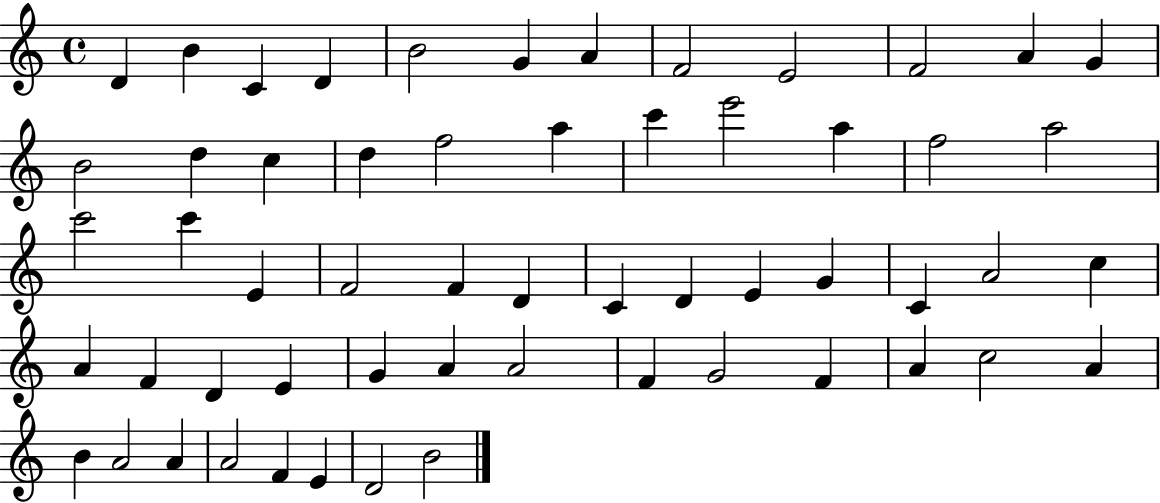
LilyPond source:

{
  \clef treble
  \time 4/4
  \defaultTimeSignature
  \key c \major
  d'4 b'4 c'4 d'4 | b'2 g'4 a'4 | f'2 e'2 | f'2 a'4 g'4 | \break b'2 d''4 c''4 | d''4 f''2 a''4 | c'''4 e'''2 a''4 | f''2 a''2 | \break c'''2 c'''4 e'4 | f'2 f'4 d'4 | c'4 d'4 e'4 g'4 | c'4 a'2 c''4 | \break a'4 f'4 d'4 e'4 | g'4 a'4 a'2 | f'4 g'2 f'4 | a'4 c''2 a'4 | \break b'4 a'2 a'4 | a'2 f'4 e'4 | d'2 b'2 | \bar "|."
}